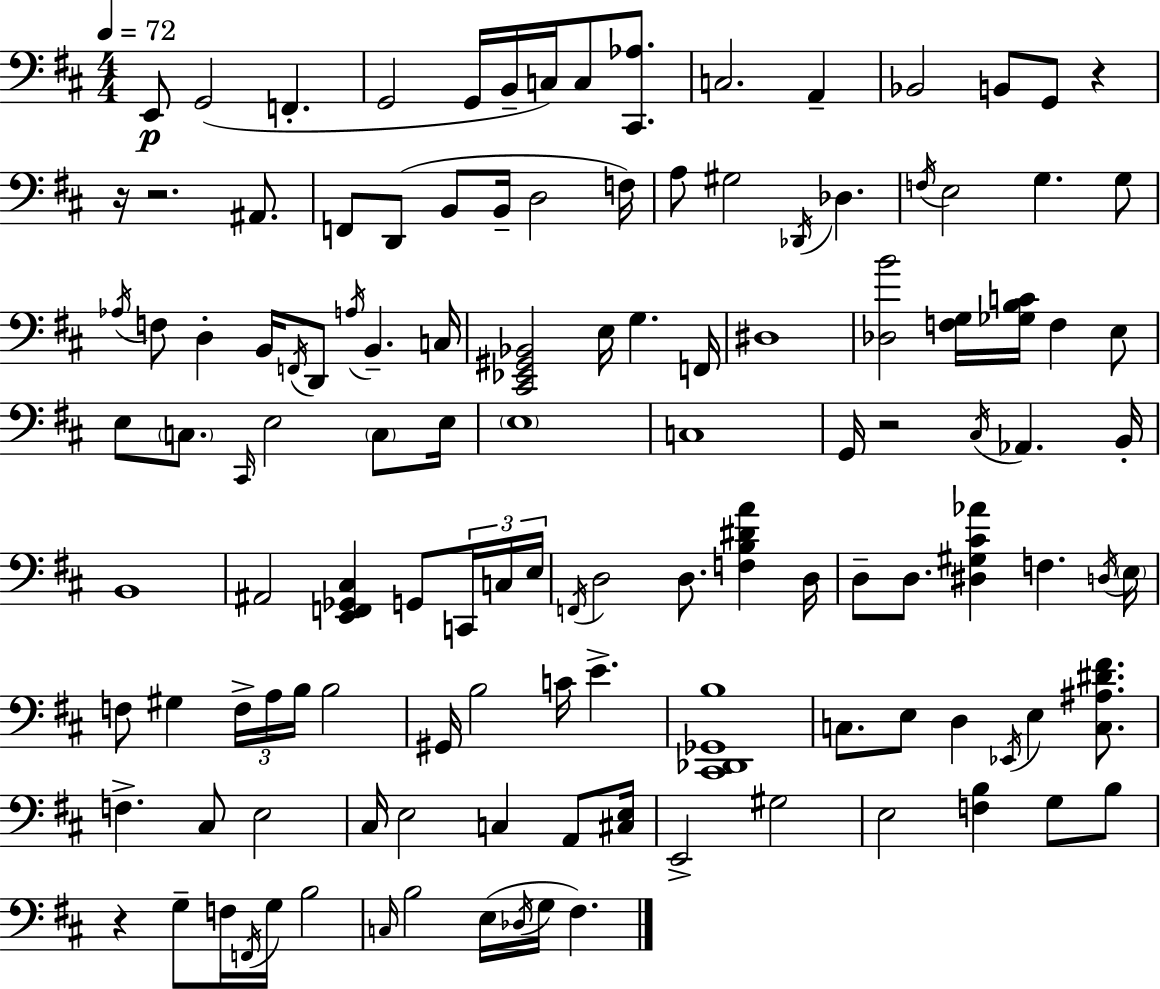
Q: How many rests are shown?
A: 5